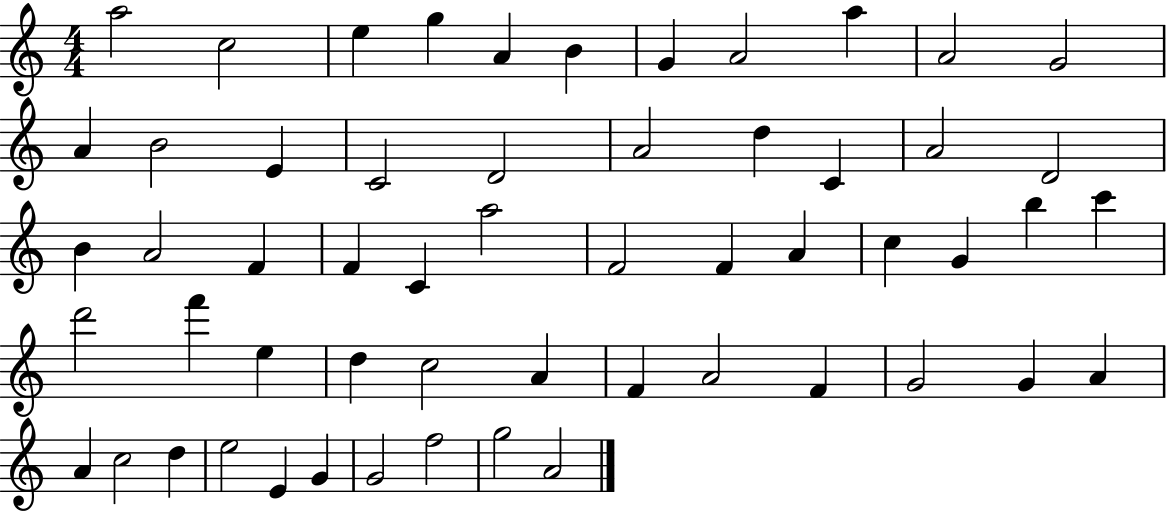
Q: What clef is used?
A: treble